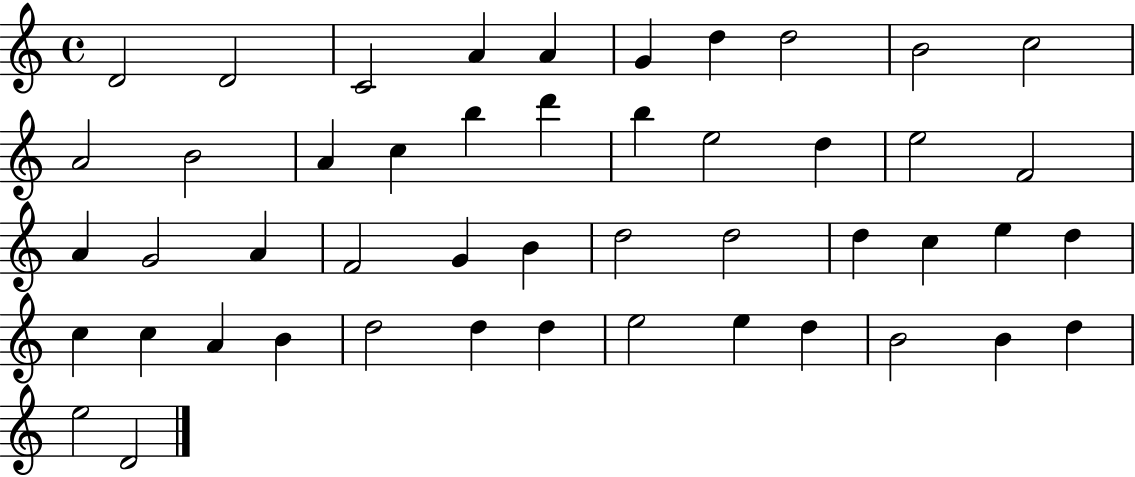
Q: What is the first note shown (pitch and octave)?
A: D4